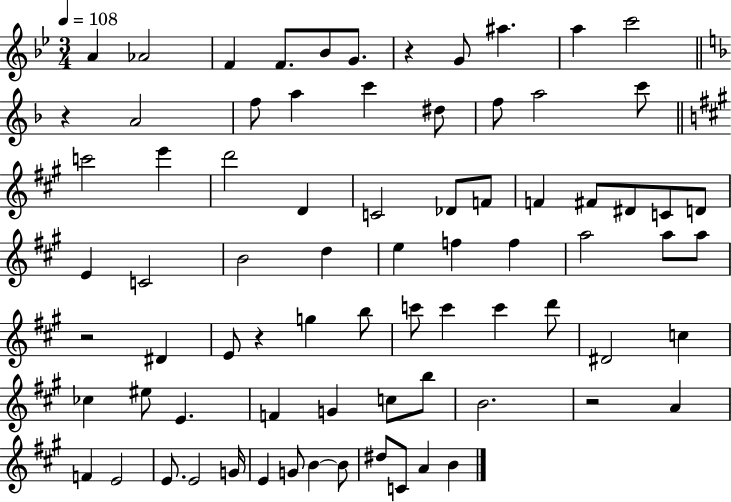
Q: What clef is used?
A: treble